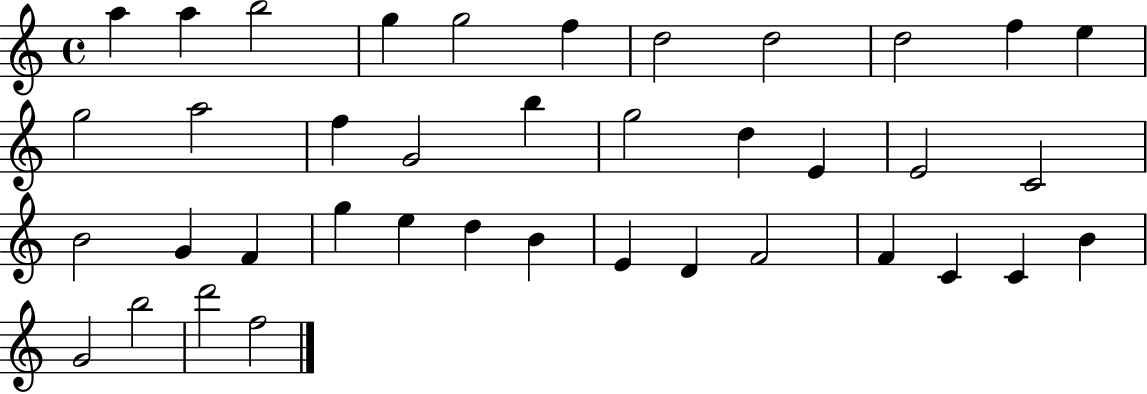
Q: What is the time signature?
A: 4/4